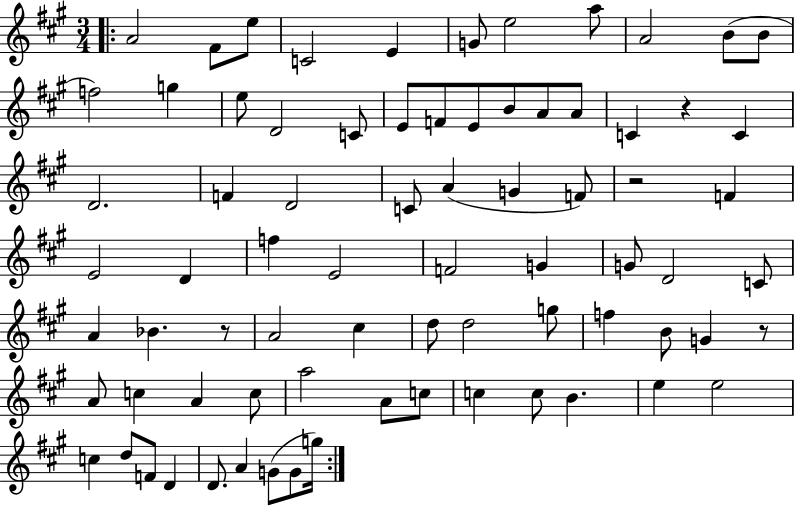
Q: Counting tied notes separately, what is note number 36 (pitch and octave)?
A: E4